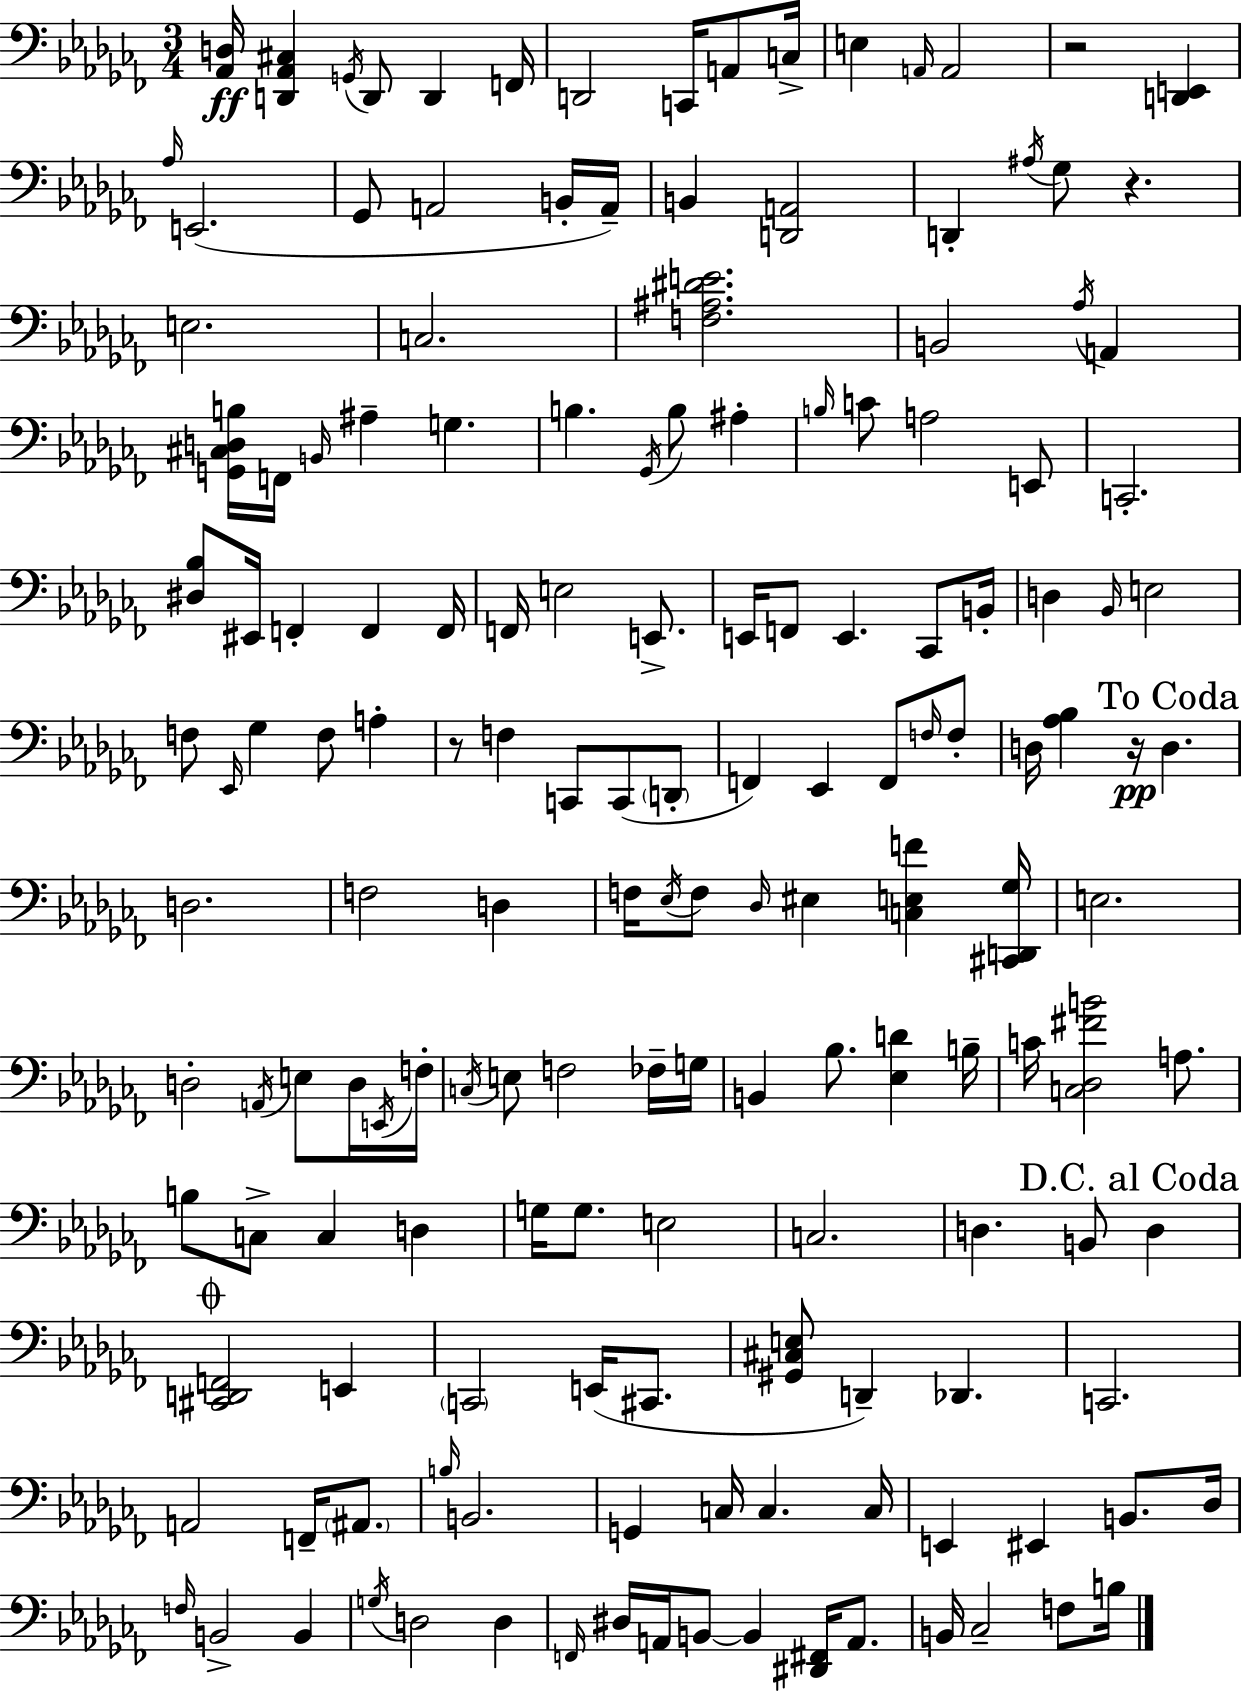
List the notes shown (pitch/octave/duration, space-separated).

[Ab2,D3]/s [D2,Ab2,C#3]/q {G2/s} D2/e D2/q F2/s D2/h C2/s A2/e C3/s E3/q {A2/s} A2/h R/h [D2,E2]/q {Ab3/s} E2/h. Gb2/e A2/h B2/s A2/s B2/q [D2,A2]/h D2/q {A#3/s} Gb3/e R/q. E3/h. C3/h. [F3,A#3,D#4,E4]/h. B2/h {Ab3/s} A2/q [G2,C#3,D3,B3]/s F2/s {B2/s} A#3/q G3/q. B3/q. {Gb2/s} B3/e A#3/q {B3/s} C4/e A3/h E2/e C2/h. [D#3,Bb3]/e E#2/s F2/q F2/q F2/s F2/s E3/h E2/e. E2/s F2/e E2/q. Cb2/e B2/s D3/q {Bb2/s} E3/h F3/e {Eb2/s} Gb3/q F3/e A3/q R/e F3/q C2/e C2/e D2/e F2/q Eb2/q F2/e {F3/s} F3/e D3/s [Ab3,Bb3]/q R/s D3/q. D3/h. F3/h D3/q F3/s {Eb3/s} F3/e {Db3/s} E#3/q [C3,E3,F4]/q [C#2,D2,Gb3]/s E3/h. D3/h {A2/s} E3/e D3/s {E2/s} F3/s {C3/s} E3/e F3/h Fb3/s G3/s B2/q Bb3/e. [Eb3,D4]/q B3/s C4/s [C3,Db3,F#4,B4]/h A3/e. B3/e C3/e C3/q D3/q G3/s G3/e. E3/h C3/h. D3/q. B2/e D3/q [C#2,D2,F2]/h E2/q C2/h E2/s C#2/e. [G#2,C#3,E3]/e D2/q Db2/q. C2/h. A2/h F2/s A#2/e. {B3/s} B2/h. G2/q C3/s C3/q. C3/s E2/q E#2/q B2/e. Db3/s {F3/s} B2/h B2/q {G3/s} D3/h D3/q {F2/s} D#3/s A2/s B2/e B2/q [D#2,F#2]/s A2/e. B2/s Cb3/h F3/e B3/s